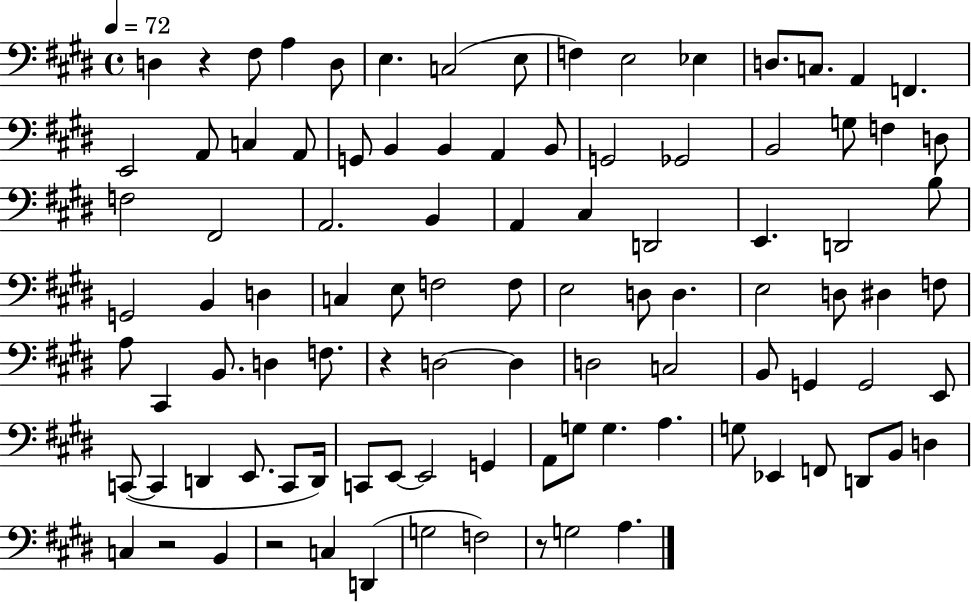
{
  \clef bass
  \time 4/4
  \defaultTimeSignature
  \key e \major
  \tempo 4 = 72
  d4 r4 fis8 a4 d8 | e4. c2( e8 | f4) e2 ees4 | d8. c8. a,4 f,4. | \break e,2 a,8 c4 a,8 | g,8 b,4 b,4 a,4 b,8 | g,2 ges,2 | b,2 g8 f4 d8 | \break f2 fis,2 | a,2. b,4 | a,4 cis4 d,2 | e,4. d,2 b8 | \break g,2 b,4 d4 | c4 e8 f2 f8 | e2 d8 d4. | e2 d8 dis4 f8 | \break a8 cis,4 b,8. d4 f8. | r4 d2~ d4 | d2 c2 | b,8 g,4 g,2 e,8 | \break c,8~( c,4 d,4 e,8. c,8 d,16) | c,8 e,8~ e,2 g,4 | a,8 g8 g4. a4. | g8 ees,4 f,8 d,8 b,8 d4 | \break c4 r2 b,4 | r2 c4 d,4( | g2 f2) | r8 g2 a4. | \break \bar "|."
}